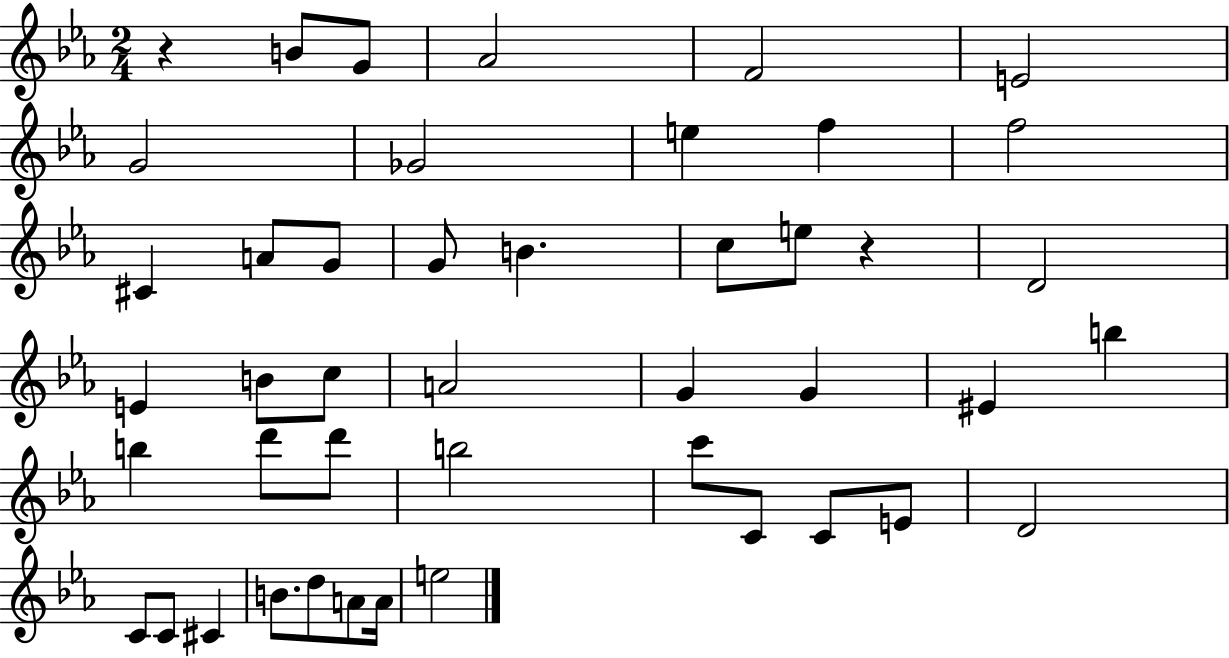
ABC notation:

X:1
T:
M:2/4
L:1/8
K:Eb
z2 =B G | A4 | F4 | =E4 |
G4 | _G4 | =e2 f2 | f4 |
^C2 =A G | G =B3 | c =e z2 | D4 |
=E2 =B c | =A4 | G2 G2 | ^E2 =b2 |
=b2 d' d' | =b4 | c' C C =E | D4 |
C C ^C2 | =B3/2 d =A =A/2 | =e4 |]